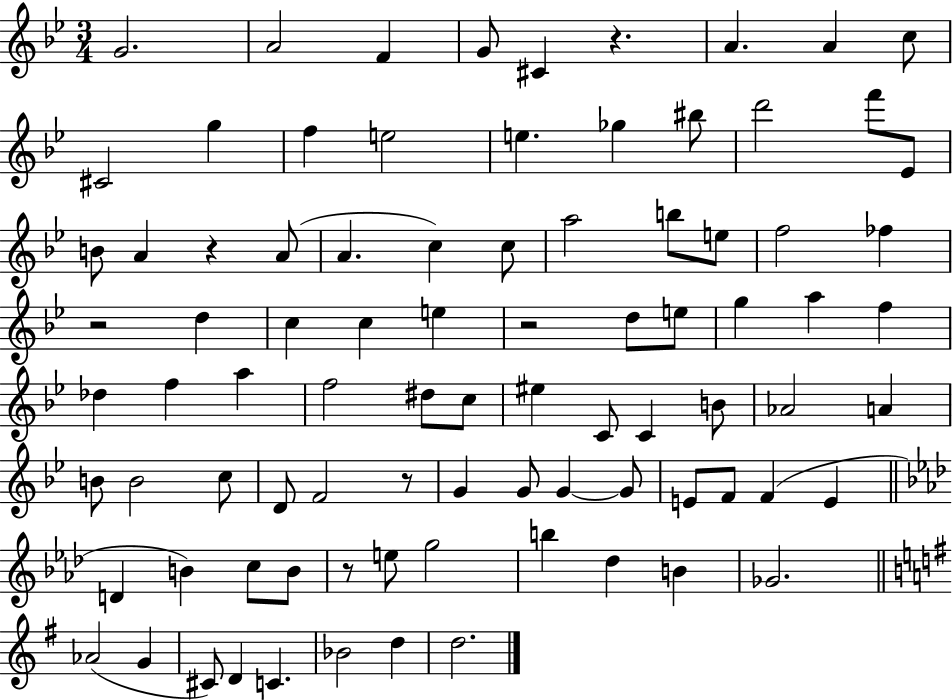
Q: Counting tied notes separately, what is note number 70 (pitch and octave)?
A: B5